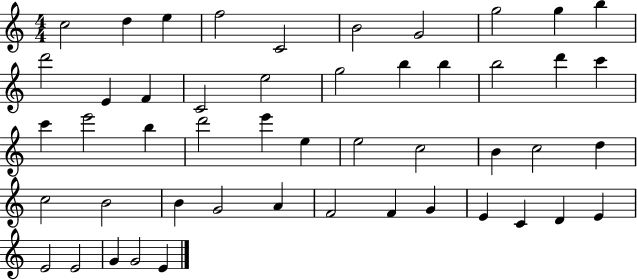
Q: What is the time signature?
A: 4/4